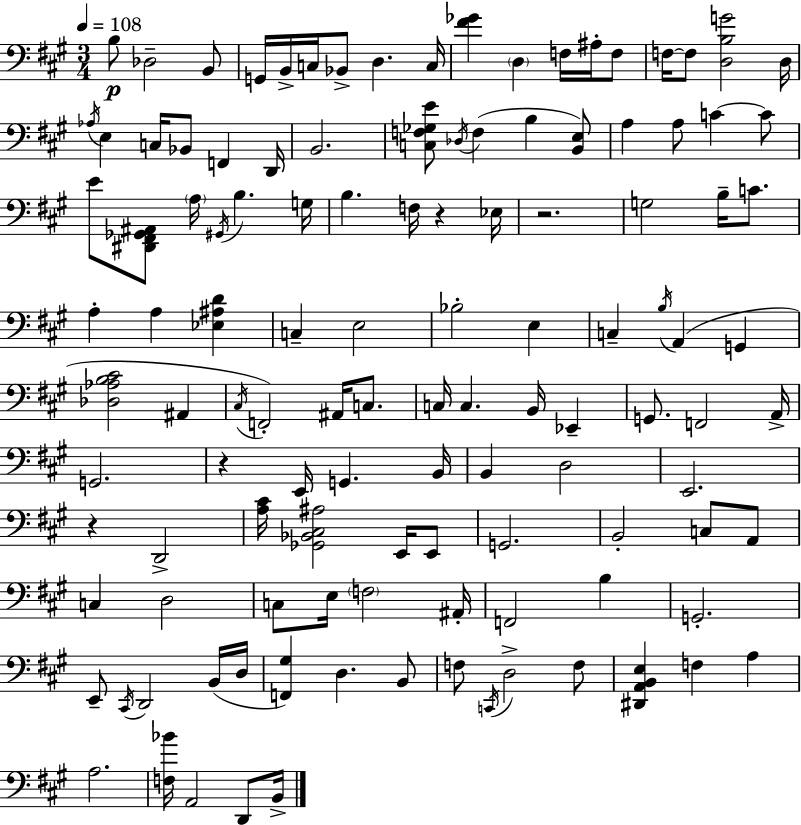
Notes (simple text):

B3/e Db3/h B2/e G2/s B2/s C3/s Bb2/e D3/q. C3/s [F#4,Gb4]/q D3/q F3/s A#3/s F3/e F3/s F3/e [D3,B3,G4]/h D3/s {Ab3/s} E3/q C3/s Bb2/e F2/q D2/s B2/h. [C3,F3,Gb3,E4]/e {Db3/s} F3/q B3/q [B2,E3]/e A3/q A3/e C4/q C4/e E4/e [D#2,F#2,Gb2,A#2]/e A3/s {G#2/s} B3/q. G3/s B3/q. F3/s R/q Eb3/s R/h. G3/h B3/s C4/e. A3/q A3/q [Eb3,A#3,D4]/q C3/q E3/h Bb3/h E3/q C3/q {B3/s} A2/q G2/q [Db3,Ab3,B3,C#4]/h A#2/q {C#3/s} F2/h A#2/s C3/e. C3/s C3/q. B2/s Eb2/q G2/e. F2/h A2/s G2/h. R/q E2/s G2/q. B2/s B2/q D3/h E2/h. R/q D2/h [A3,C#4]/s [Gb2,Bb2,C#3,A#3]/h E2/s E2/e G2/h. B2/h C3/e A2/e C3/q D3/h C3/e E3/s F3/h A#2/s F2/h B3/q G2/h. E2/e {C#2/s} D2/h B2/s D3/s [F2,G#3]/q D3/q. B2/e F3/e {C2/s} D3/h F3/e [D#2,A2,B2,E3]/q F3/q A3/q A3/h. [F3,Bb4]/s A2/h D2/e B2/s